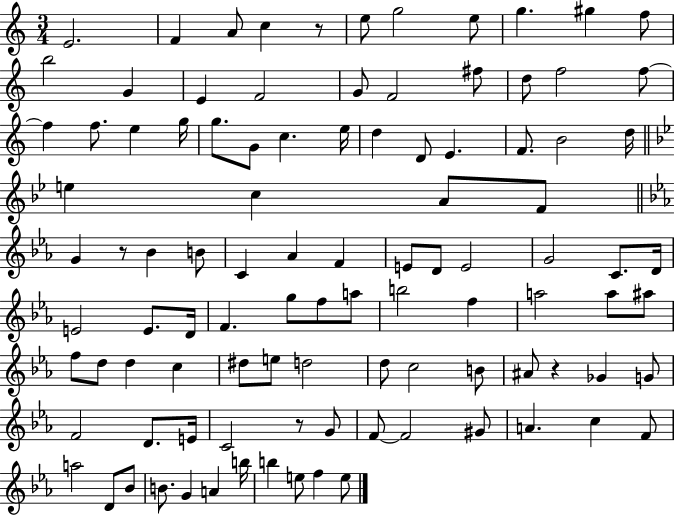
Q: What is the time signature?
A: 3/4